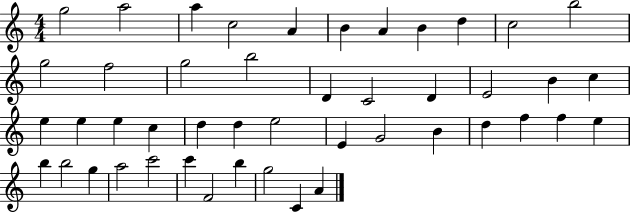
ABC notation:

X:1
T:
M:4/4
L:1/8
K:C
g4 a4 | a2 c4 A2 | B2 A2 B2 d2 | c4 b4 |
g4 f4 | g4 b4 | D2 C4 D2 | E4 B2 c2 |
e2 e2 e2 c2 | d2 d2 e4 | E2 G4 B2 | d2 f2 f2 e2 |
b2 b4 g2 | a4 c'4 | c'2 F4 b2 | g4 C2 A2 |]